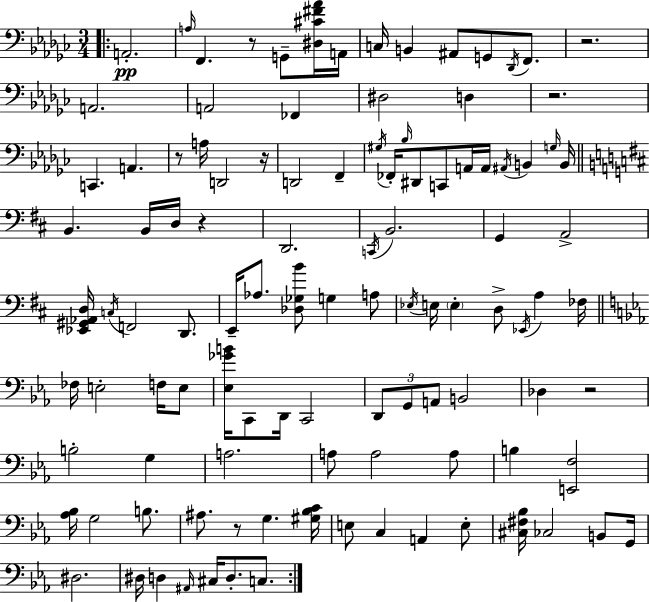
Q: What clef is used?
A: bass